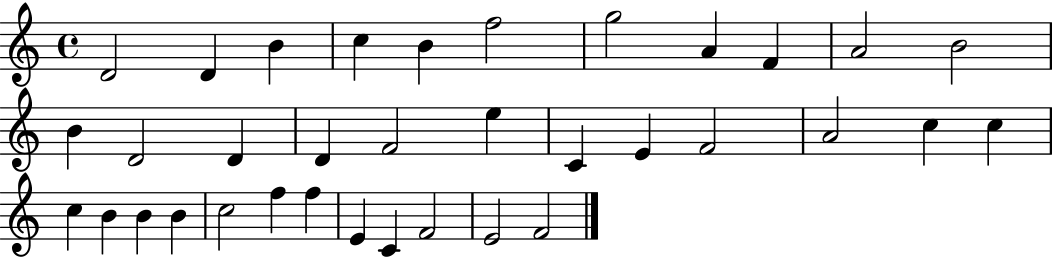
X:1
T:
M:C
L:1/8
K:C
D4 D2 B2 | c2 B2 f4 | g4 A2 F2 | A4 B4 |
B2 D4 D2 | D2 F4 e2 | C2 E2 F4 | A4 c2 c2 |
c2 B2 B2 B2 | c4 f2 f2 | E2 C2 F4 | E4 F4 |]